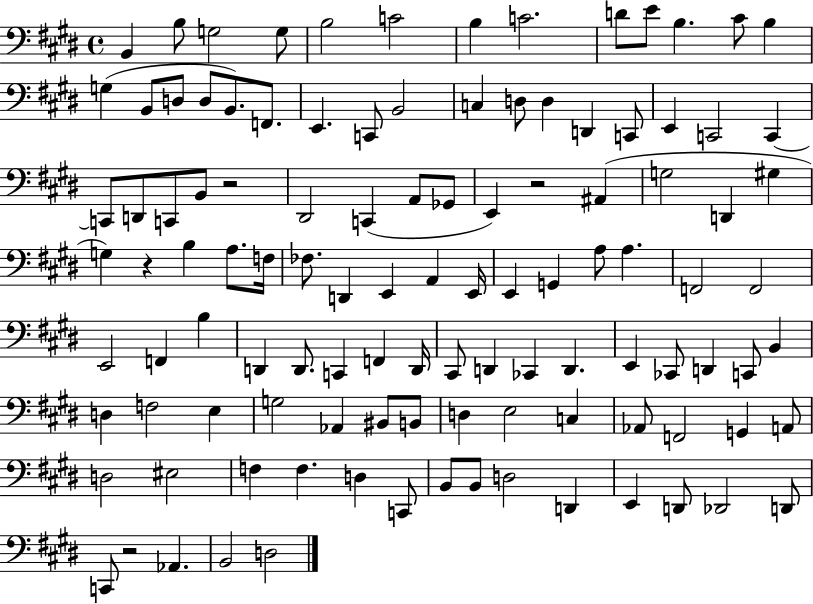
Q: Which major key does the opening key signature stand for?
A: E major